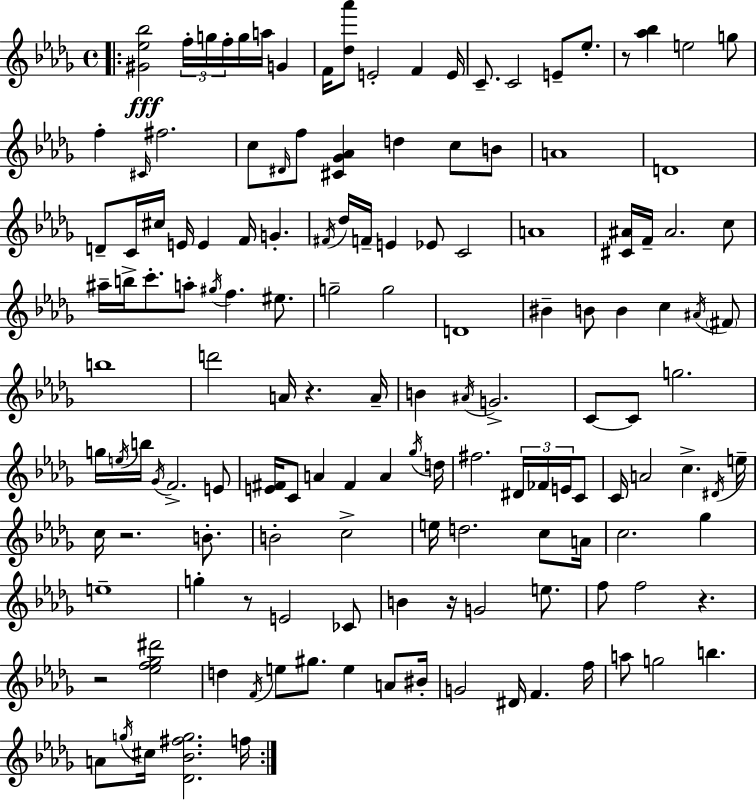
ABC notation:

X:1
T:
M:C
L:1/8
K:Bbm
|: !fff![^Geb]4 (3.f/2 =g/2 .f/2 =g/2 =a/2 =G2 | F/2 [da'] .=E4 F2 =E/2 | !tenuto!C3/2 C4 !tenuto!=E ._e3/2 | z [ab]2 =e4 =g |
.f2 {^C/2} ^f6 | c {^D/2} f [^CGA]2 =d2 =c =B | =A8 | =D8 |
!tenuto!=D C/2 ^c/2 =E/2 =E2 F/2 .=G3 | {/^F/2} d/2 !tenuto!=F/2 =E2 _E C4 | =A8 | [^C^A]/2 !tenuto!F/2 ^A6 =c |
!tenuto!^a/2 !accent!=b/2 .c'3/2 .=a {/^g/2} f3 ^e3/2 | !tenuto!=g4 =g4 | =D8 | !tenuto!^B2 =B =B2 c2 {/^A/2} ^F |
=b8 | =d'4 =A/2 z3 !tenuto!=A/2 | =B2 {/^A/2} !accent!=G6 | C- C =g6 |
=g/2 {/=e/2} =b/2 {/_G/2} !accent!F6 =E | [=E^F]/2 C =A2 ^F2 =A2 {/g/2} =d/2 | ^f6 (3^D/2 _F/2 =E/2 C | C/2 =A4 !accent!c3 {/^D/2} !tenuto!=e/2 |
c/2 z6 .=B3/2 | .=B4 !accent!c4 | =e/2 =d6 c =A/2 | c6 g2 |
!tenuto!=e8 | .=g2 z =E4 _C | =B2 z/2 =G4 =e3/2 | f f4 z3 |
z4 [efg^d']4 | =d2 {/F/2} =e ^g3/2 =e2 =A .^B/2 | =G4 ^D/2 F3 f/2 | =a =g4 =b3 |
=A {/=g/2} ^c/2 [DB^f=g]6 =f/2 :|